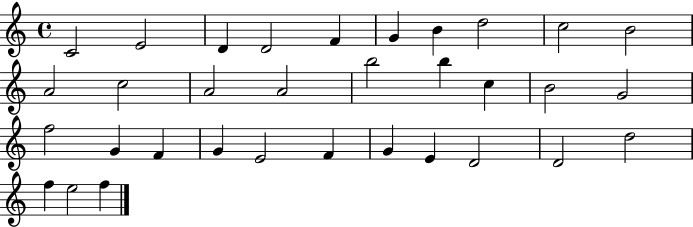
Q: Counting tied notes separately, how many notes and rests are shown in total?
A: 33